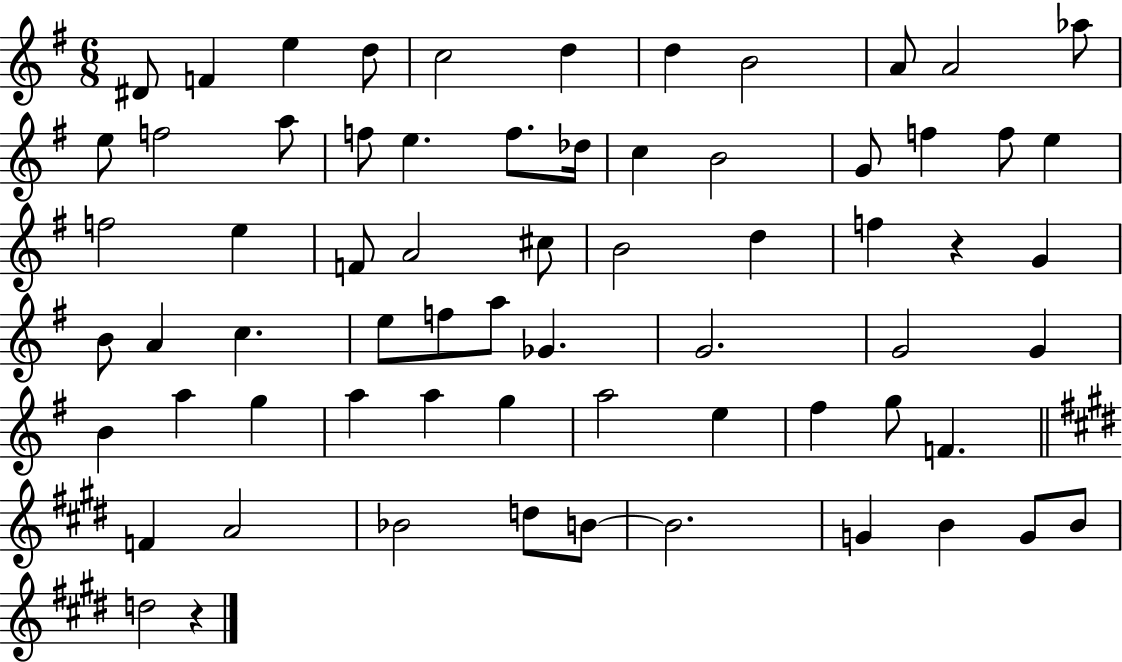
D#4/e F4/q E5/q D5/e C5/h D5/q D5/q B4/h A4/e A4/h Ab5/e E5/e F5/h A5/e F5/e E5/q. F5/e. Db5/s C5/q B4/h G4/e F5/q F5/e E5/q F5/h E5/q F4/e A4/h C#5/e B4/h D5/q F5/q R/q G4/q B4/e A4/q C5/q. E5/e F5/e A5/e Gb4/q. G4/h. G4/h G4/q B4/q A5/q G5/q A5/q A5/q G5/q A5/h E5/q F#5/q G5/e F4/q. F4/q A4/h Bb4/h D5/e B4/e B4/h. G4/q B4/q G4/e B4/e D5/h R/q